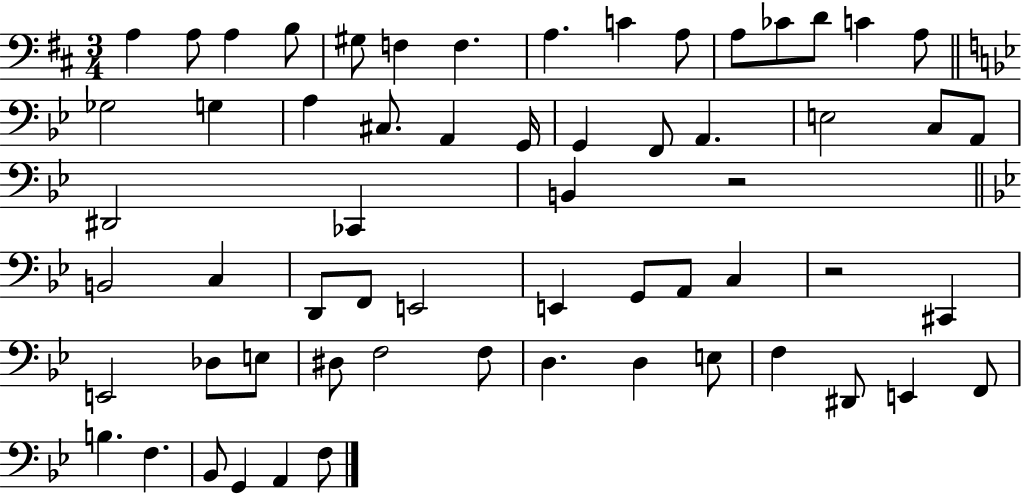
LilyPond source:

{
  \clef bass
  \numericTimeSignature
  \time 3/4
  \key d \major
  a4 a8 a4 b8 | gis8 f4 f4. | a4. c'4 a8 | a8 ces'8 d'8 c'4 a8 | \break \bar "||" \break \key g \minor ges2 g4 | a4 cis8. a,4 g,16 | g,4 f,8 a,4. | e2 c8 a,8 | \break dis,2 ces,4 | b,4 r2 | \bar "||" \break \key bes \major b,2 c4 | d,8 f,8 e,2 | e,4 g,8 a,8 c4 | r2 cis,4 | \break e,2 des8 e8 | dis8 f2 f8 | d4. d4 e8 | f4 dis,8 e,4 f,8 | \break b4. f4. | bes,8 g,4 a,4 f8 | \bar "|."
}